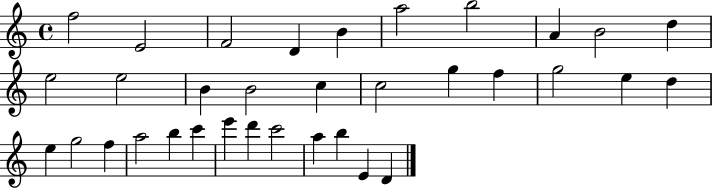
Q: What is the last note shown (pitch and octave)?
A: D4